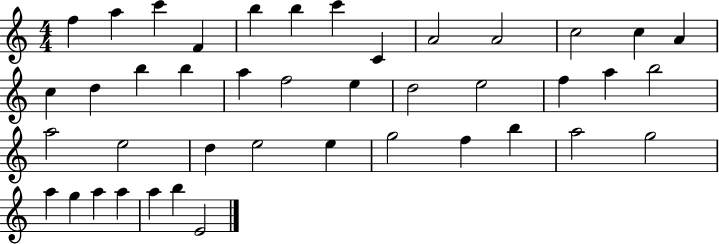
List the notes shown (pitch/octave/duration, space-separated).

F5/q A5/q C6/q F4/q B5/q B5/q C6/q C4/q A4/h A4/h C5/h C5/q A4/q C5/q D5/q B5/q B5/q A5/q F5/h E5/q D5/h E5/h F5/q A5/q B5/h A5/h E5/h D5/q E5/h E5/q G5/h F5/q B5/q A5/h G5/h A5/q G5/q A5/q A5/q A5/q B5/q E4/h